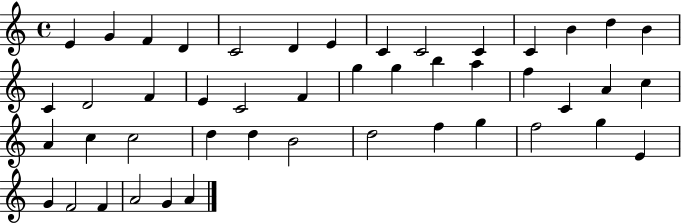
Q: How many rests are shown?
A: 0